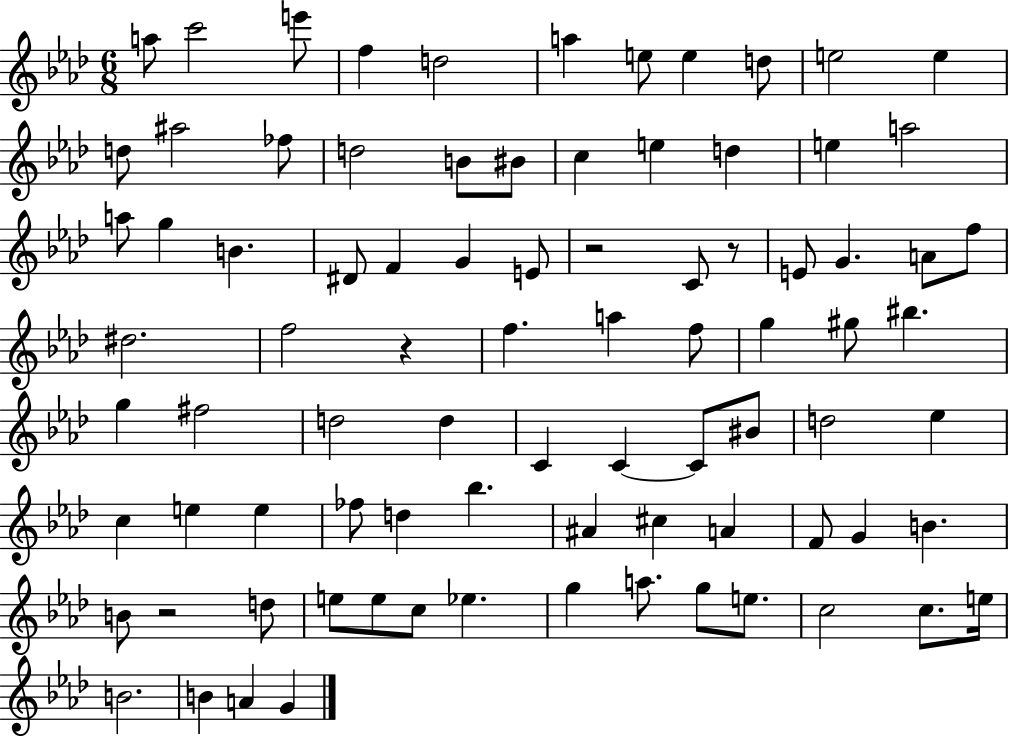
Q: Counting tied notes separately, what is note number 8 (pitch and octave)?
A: E5